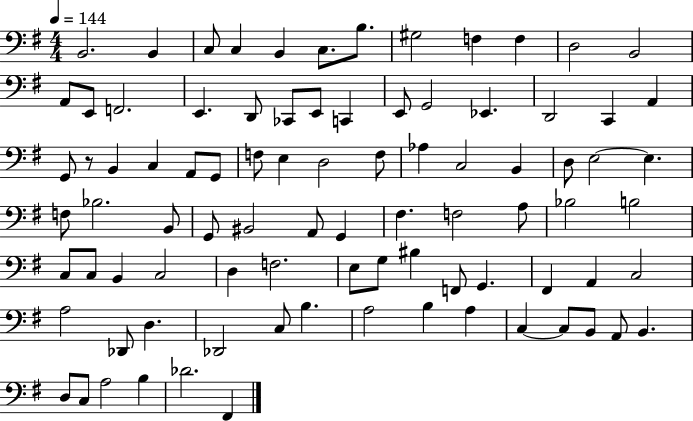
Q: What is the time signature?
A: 4/4